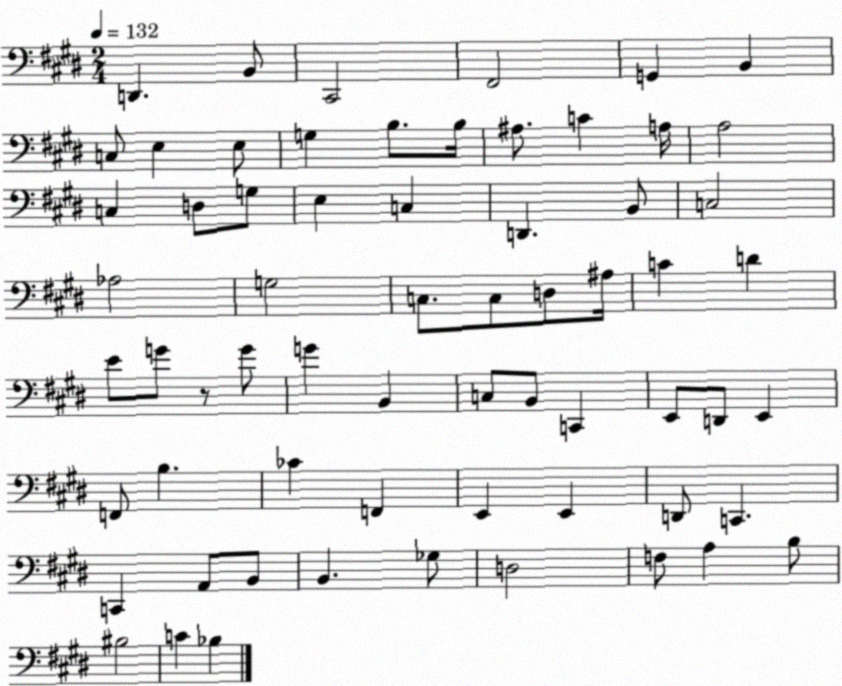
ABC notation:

X:1
T:
M:2/4
L:1/8
Q:1/4=132
K:E clef=bass
=D,,3 B,, | C,,4 | F,,4 | =G,,2 B,,2 |
=C, E,2 E, | =G,2 B,3/2 B,/2 | ^A,3/2 =C2 =A,/2 | A,4 |
=C,2 =D, =G, | E,2 =C,2 | =D,,3 B,, | =C,4 |
_A,4 | =G,4 | =C,3/2 =C, =D, ^A,/2 | =C2 =D2 |
E =G z =G | =G2 B,,2 | =C, B,, =C,,2 | E,, =D,, E,,2 |
=F,, B,3 | _C2 =F,,2 | E,,2 E,,2 | =D,, =C,,3 |
=C,,2 A,, B,, | B,,3 _G, | =D,4 | =F, A,2 B, |
^B,4 | =C2 _B,2 |]